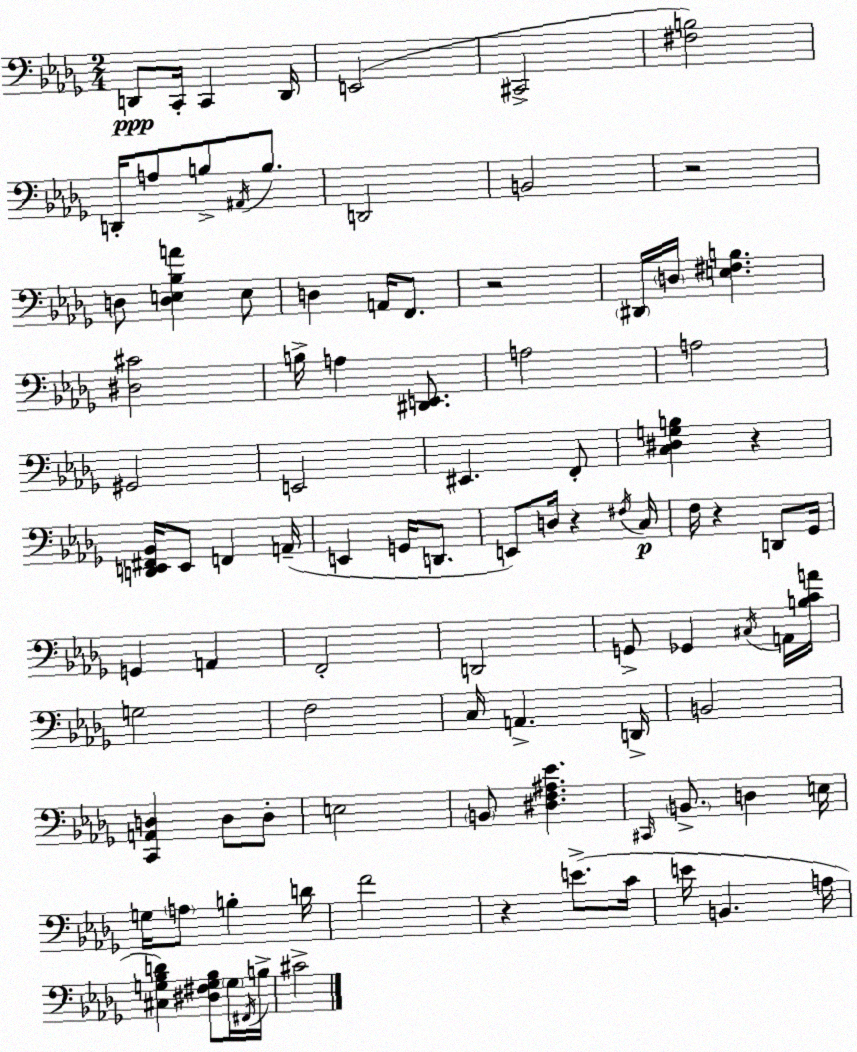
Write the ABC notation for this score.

X:1
T:
M:2/4
L:1/8
K:Bbm clef=bass
!ppp!=D,, .C,,/2 C,,2 =D,,/2 | (=E,,4 | !accent!^C,,4 | [^F,=B,]4) |
.=D,,/2 =A, !accent!=B, {/^A,,/2} =B,3/2 | =D,,4 | =B,,4 | z4 |
=D, [=D,=E,B,=A]2 =E, | =D,2 =A,,/2 F,,3/2 | z4 | ^D,,/2 =D,/2 [=E,^F,=B,]3 |
[^D,^C]4 | !accent!=B,/2 =A,2 [^D,,=E,,]3/2 | =A,4 | =A,4 |
^G,,4 | =E,,4 | ^E,,3 .F,, | [C,^D,=G,=B,]2 z2 |
[=D,,=E,,^F,,B,,]/2 =E,, =F,,2 (!tenuto!=A,,/2 | =E,,2 =G,,/2 =D,,3/2 | =E,,) =D,/2 z2 {/^F,/2} !p!C,/2 | F,/2 z2 =D,, G,,/2 |
=G,,2 =A,,2 | .F,,4 | =D,,4 | !accent!=G,, _G,,2 {/^C,/2} =A,,/2 [=B,=C=A]/2 |
=G,4 | F,4 | C,/2 !accent!=A,,3 !accent!=D,,/2 | =B,,4 |
[C,,=A,,=D,]2 =D, .=D, | =E,4 | =B,, [^D,F,^A,E]3 | {^C,,/2} !accent!=B,,3/2 =D,2 =E,/2 |
=G,/2 =A, .=B,2 =D/2 | F4 | z2 (!accent!=E3/2 C/2 | =E/2 =B,,3 =A,/2 |
[^C,=G,B,=D]2) [^D,^F,=G,B,] =G,/2 {/^F,,/2} !accent!=B,/2 | !accent!^C4 |]